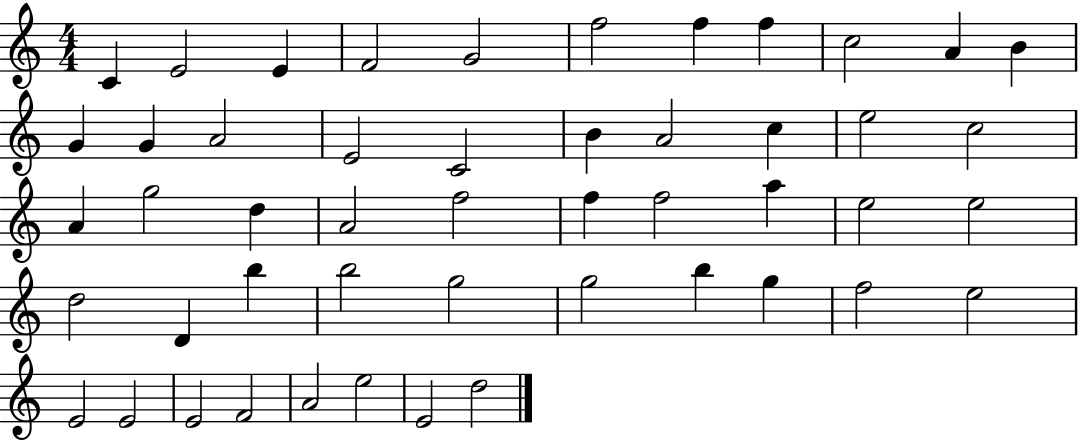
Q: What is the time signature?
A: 4/4